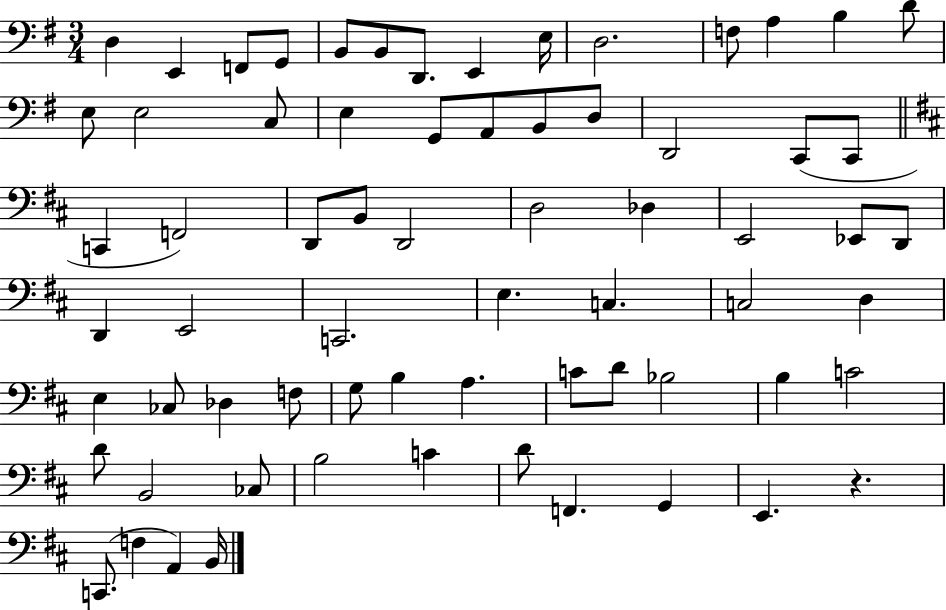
{
  \clef bass
  \numericTimeSignature
  \time 3/4
  \key g \major
  d4 e,4 f,8 g,8 | b,8 b,8 d,8. e,4 e16 | d2. | f8 a4 b4 d'8 | \break e8 e2 c8 | e4 g,8 a,8 b,8 d8 | d,2 c,8( c,8 | \bar "||" \break \key d \major c,4 f,2) | d,8 b,8 d,2 | d2 des4 | e,2 ees,8 d,8 | \break d,4 e,2 | c,2. | e4. c4. | c2 d4 | \break e4 ces8 des4 f8 | g8 b4 a4. | c'8 d'8 bes2 | b4 c'2 | \break d'8 b,2 ces8 | b2 c'4 | d'8 f,4. g,4 | e,4. r4. | \break c,8.( f4 a,4) b,16 | \bar "|."
}